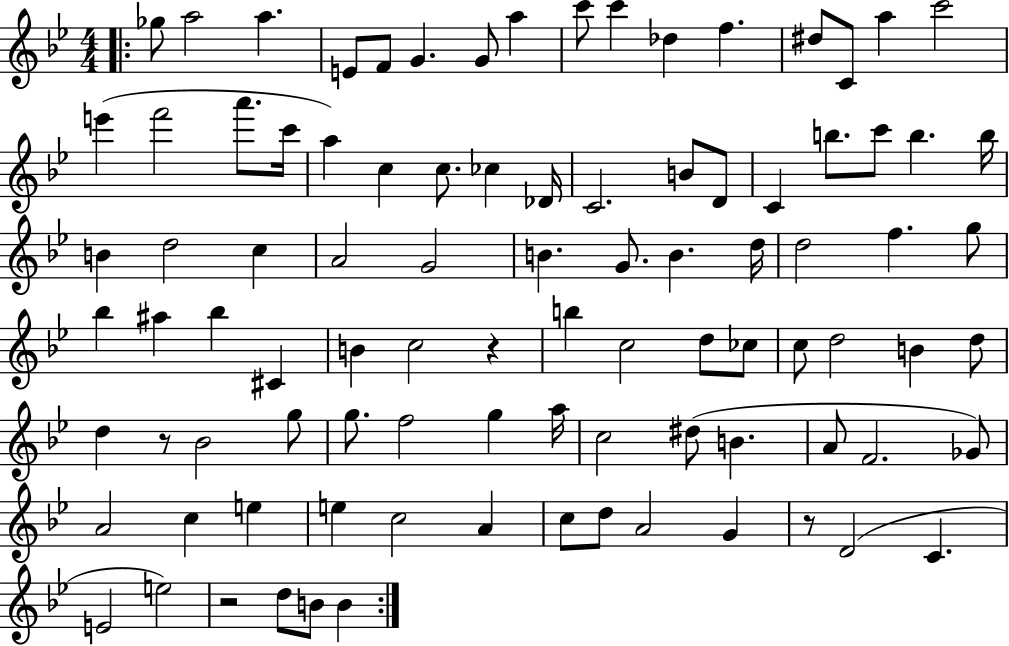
{
  \clef treble
  \numericTimeSignature
  \time 4/4
  \key bes \major
  \repeat volta 2 { \bar ".|:" ges''8 a''2 a''4. | e'8 f'8 g'4. g'8 a''4 | c'''8 c'''4 des''4 f''4. | dis''8 c'8 a''4 c'''2 | \break e'''4( f'''2 a'''8. c'''16 | a''4) c''4 c''8. ces''4 des'16 | c'2. b'8 d'8 | c'4 b''8. c'''8 b''4. b''16 | \break b'4 d''2 c''4 | a'2 g'2 | b'4. g'8. b'4. d''16 | d''2 f''4. g''8 | \break bes''4 ais''4 bes''4 cis'4 | b'4 c''2 r4 | b''4 c''2 d''8 ces''8 | c''8 d''2 b'4 d''8 | \break d''4 r8 bes'2 g''8 | g''8. f''2 g''4 a''16 | c''2 dis''8( b'4. | a'8 f'2. ges'8) | \break a'2 c''4 e''4 | e''4 c''2 a'4 | c''8 d''8 a'2 g'4 | r8 d'2( c'4. | \break e'2 e''2) | r2 d''8 b'8 b'4 | }
}